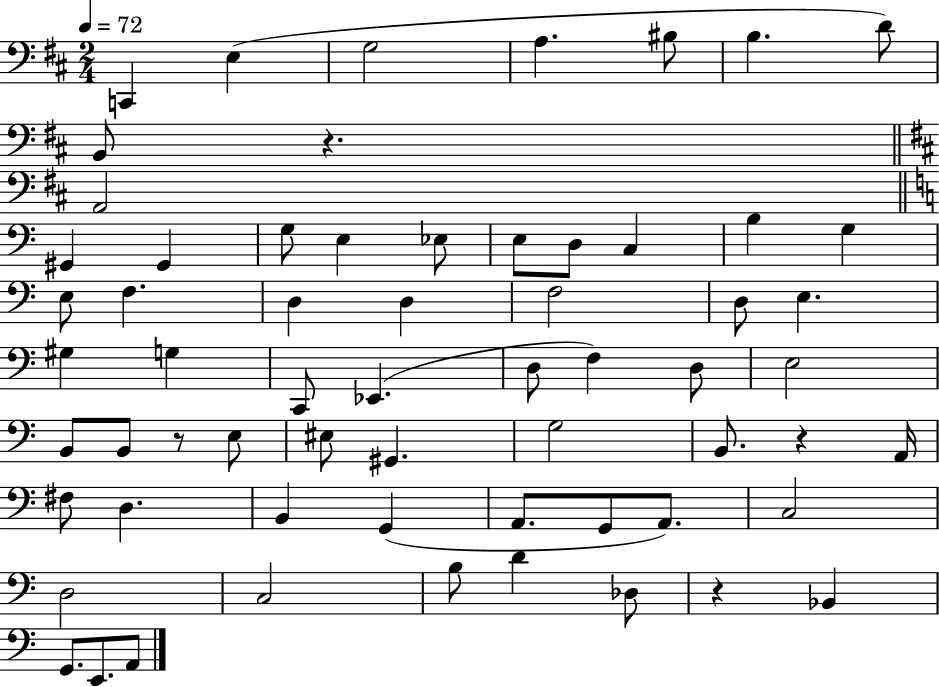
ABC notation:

X:1
T:
M:2/4
L:1/8
Q:1/4=72
K:D clef=bass
=C,,2 (E,2 | G,4 | A,3 ^B, | B,3 D) |
B,, z3 ||
K:D clef=bass
A,,4 ||
K:C clef=bass
^G,,2 ^G,,2 | G, E,2 _E, | E, D, C,2 | B,2 G,2 |
E, F,3 | D,2 D,2 | F,4 | D, E,3 |
^G,2 =G,2 | C,, (_E,,3 | D, F,2) D, | E,4 |
B,, B,, z E, | ^E, ^G,,3 | G,4 | B,,3/2 z2 A,,/2 |
^F, D,3 | B,,2 (G,,2 | A,,3/2 G,, A,,3/2) | C,4 |
D,4 | C,4 | B, D2 _D, | z2 _B,,2 |
G,,3/2 E,,3/2 A,, |]